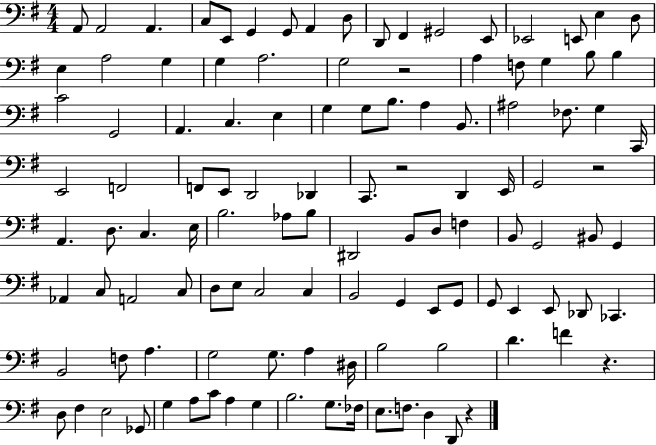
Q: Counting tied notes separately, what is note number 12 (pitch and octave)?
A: G#2